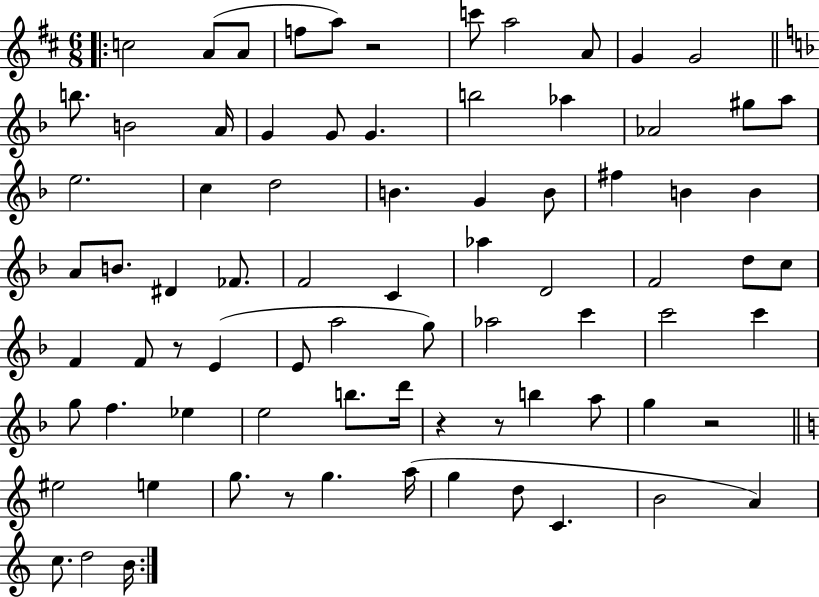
{
  \clef treble
  \numericTimeSignature
  \time 6/8
  \key d \major
  \repeat volta 2 { \bar ".|:" c''2 a'8( a'8 | f''8 a''8) r2 | c'''8 a''2 a'8 | g'4 g'2 | \break \bar "||" \break \key f \major b''8. b'2 a'16 | g'4 g'8 g'4. | b''2 aes''4 | aes'2 gis''8 a''8 | \break e''2. | c''4 d''2 | b'4. g'4 b'8 | fis''4 b'4 b'4 | \break a'8 b'8. dis'4 fes'8. | f'2 c'4 | aes''4 d'2 | f'2 d''8 c''8 | \break f'4 f'8 r8 e'4( | e'8 a''2 g''8) | aes''2 c'''4 | c'''2 c'''4 | \break g''8 f''4. ees''4 | e''2 b''8. d'''16 | r4 r8 b''4 a''8 | g''4 r2 | \break \bar "||" \break \key c \major eis''2 e''4 | g''8. r8 g''4. a''16( | g''4 d''8 c'4. | b'2 a'4) | \break c''8. d''2 b'16 | }
}